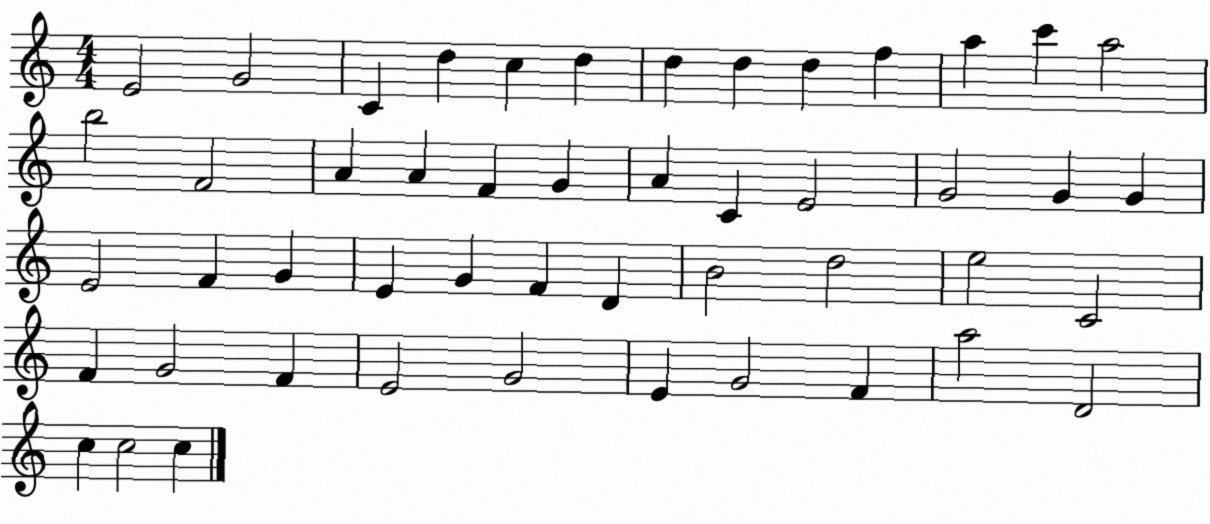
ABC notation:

X:1
T:
M:4/4
L:1/8
K:C
E4 G4 | C2 d2 c2 d2 | d2 d2 d2 f2 | a2 c'2 a4 |
b4 F4 | A2 A2 F2 G2 | A2 C2 E4 | G4 G2 G2 |
E4 F2 G2 | E2 G2 F2 D2 | B4 d4 | e4 C4 |
F2 G4 F2 | E4 G4 | E2 G4 F2 | a4 D4 |
c2 c4 c2 |]